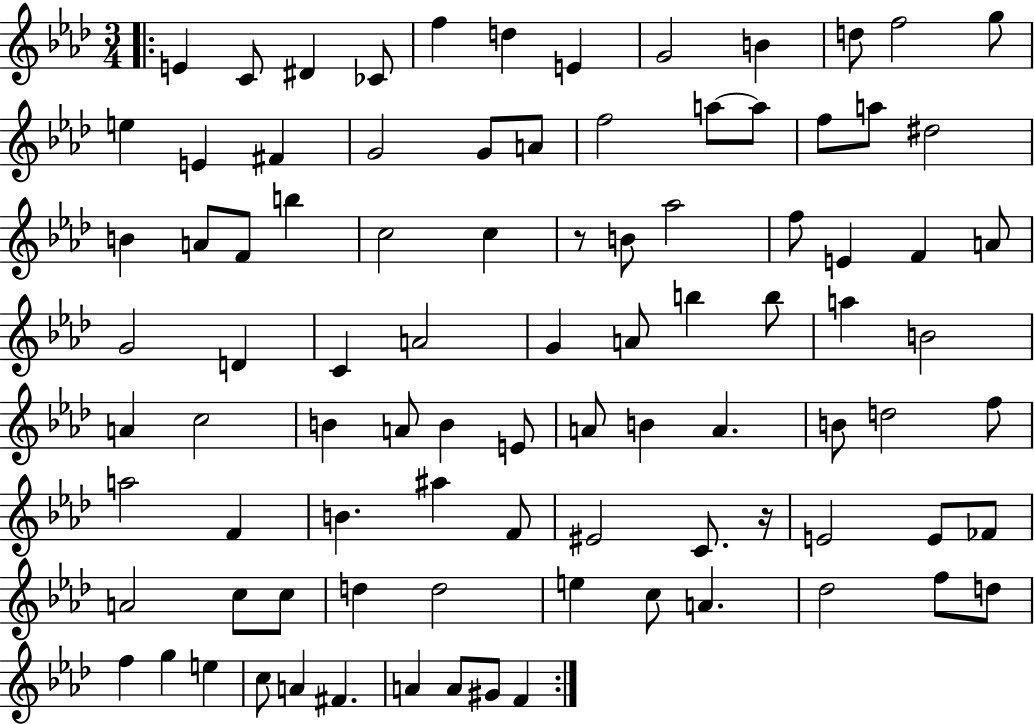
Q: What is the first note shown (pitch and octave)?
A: E4